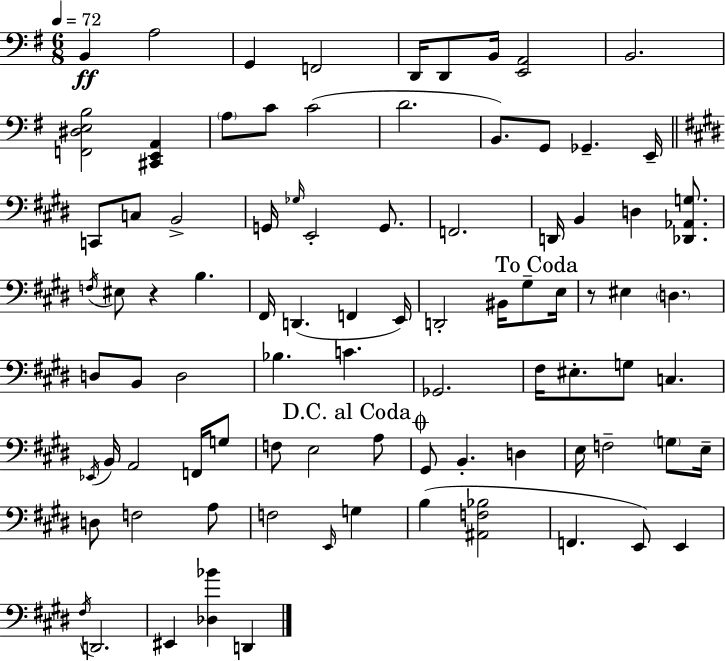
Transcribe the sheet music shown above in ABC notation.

X:1
T:
M:6/8
L:1/8
Q:1/4=72
K:Em clef=bass
!ff!B,,2 A,4 | G,,2 =F,,4 | D,,/2 D,, B,,/2 [E,,A,,]4 | B,,6 |
[=F,,^D,E,B,]4 [^C,,E,,A,,]2 | A, C (C4 | D6 | B,,3/2) G,, !tenuto!_G,,3 !tenuto!E,,/2 ||
K:E clef=bass
=C,, =C, !accent!B,,4 | =G,,/2 {_G,/2} .E,,4 =G,,3/2 | =F,,6 | =D,,/2 B,,2 =D,2 [_D,,_A,,=G,]3/2 |
{/=F,/2} ^E, z2 B,3 | F,,/2 (=D,,3 =F,,2 E,,/2) | .=D,,4 ^B,,/2 !tenuto!G, E,/2 "^To Coda"| z ^E,2 =D,3 |
=D, B,, =D,4 | _B,3 =C3 | _G,,6 | F,/2 .^E,3/2 =G, =C,3 |
{/_E,,/2} B,,/2 A,,4 =F,,/2 =G, | =F, E,4 A, "^D.C. al Coda"| !coda!G,, .B,,3 =D,2 | E,/2 !tenuto!=F,4 =G, !tenuto!E,/2 |
=D, =F,4 A, | =F,4 {E,,/2} =G,2 | (B,2 [^A,,=F,_B,]4 | =F,,3 E,,) E,,2 |
{/F,/2} =D,,6 | ^E,,2 [_D,_B]2 =D,,2 |]